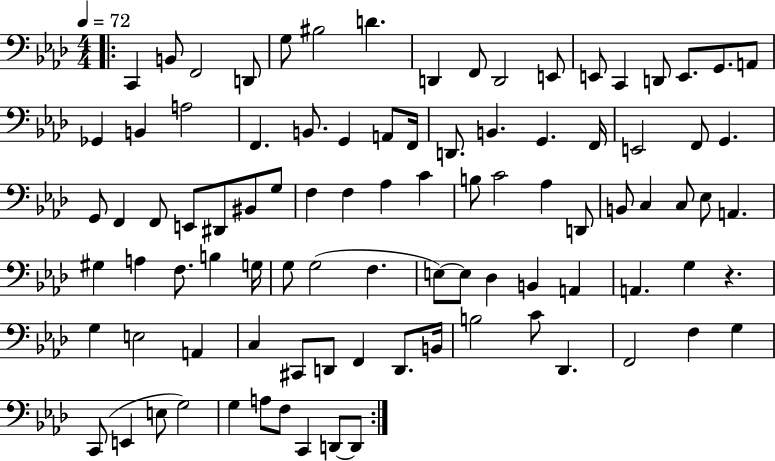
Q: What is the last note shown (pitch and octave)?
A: D2